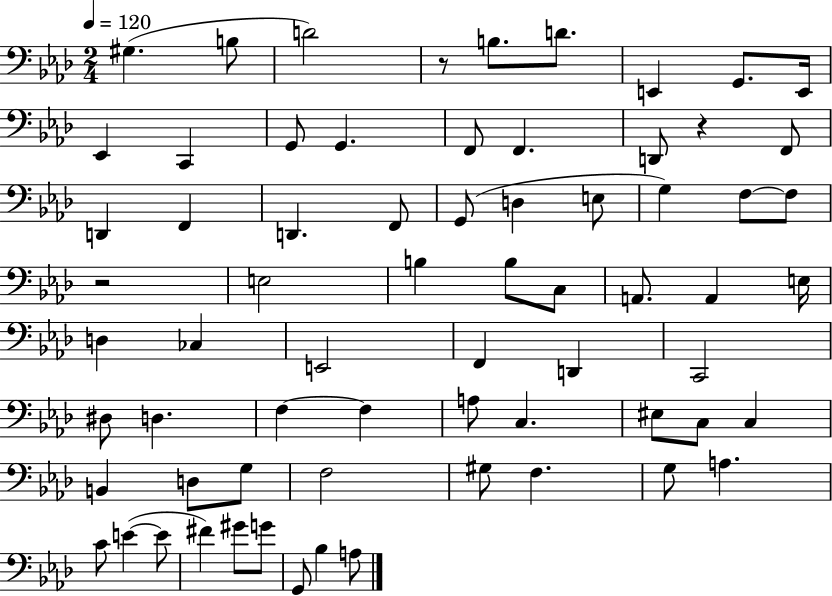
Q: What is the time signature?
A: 2/4